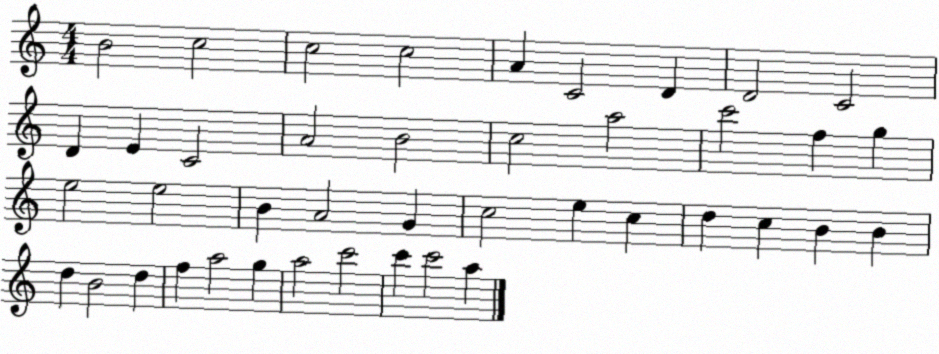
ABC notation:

X:1
T:
M:4/4
L:1/8
K:C
B4 c4 | c4 c4 | A2 C4 D2 | D4 C4 |
D2 E2 C4 | A4 B4 | c4 a4 | c'4 f2 g2 |
e4 e4 | B2 A4 G2 | c4 e2 c2 | d2 c2 B2 B2 |
d2 B4 d2 | f2 a4 g2 | a4 c'4 | c'2 c'4 a2 |]